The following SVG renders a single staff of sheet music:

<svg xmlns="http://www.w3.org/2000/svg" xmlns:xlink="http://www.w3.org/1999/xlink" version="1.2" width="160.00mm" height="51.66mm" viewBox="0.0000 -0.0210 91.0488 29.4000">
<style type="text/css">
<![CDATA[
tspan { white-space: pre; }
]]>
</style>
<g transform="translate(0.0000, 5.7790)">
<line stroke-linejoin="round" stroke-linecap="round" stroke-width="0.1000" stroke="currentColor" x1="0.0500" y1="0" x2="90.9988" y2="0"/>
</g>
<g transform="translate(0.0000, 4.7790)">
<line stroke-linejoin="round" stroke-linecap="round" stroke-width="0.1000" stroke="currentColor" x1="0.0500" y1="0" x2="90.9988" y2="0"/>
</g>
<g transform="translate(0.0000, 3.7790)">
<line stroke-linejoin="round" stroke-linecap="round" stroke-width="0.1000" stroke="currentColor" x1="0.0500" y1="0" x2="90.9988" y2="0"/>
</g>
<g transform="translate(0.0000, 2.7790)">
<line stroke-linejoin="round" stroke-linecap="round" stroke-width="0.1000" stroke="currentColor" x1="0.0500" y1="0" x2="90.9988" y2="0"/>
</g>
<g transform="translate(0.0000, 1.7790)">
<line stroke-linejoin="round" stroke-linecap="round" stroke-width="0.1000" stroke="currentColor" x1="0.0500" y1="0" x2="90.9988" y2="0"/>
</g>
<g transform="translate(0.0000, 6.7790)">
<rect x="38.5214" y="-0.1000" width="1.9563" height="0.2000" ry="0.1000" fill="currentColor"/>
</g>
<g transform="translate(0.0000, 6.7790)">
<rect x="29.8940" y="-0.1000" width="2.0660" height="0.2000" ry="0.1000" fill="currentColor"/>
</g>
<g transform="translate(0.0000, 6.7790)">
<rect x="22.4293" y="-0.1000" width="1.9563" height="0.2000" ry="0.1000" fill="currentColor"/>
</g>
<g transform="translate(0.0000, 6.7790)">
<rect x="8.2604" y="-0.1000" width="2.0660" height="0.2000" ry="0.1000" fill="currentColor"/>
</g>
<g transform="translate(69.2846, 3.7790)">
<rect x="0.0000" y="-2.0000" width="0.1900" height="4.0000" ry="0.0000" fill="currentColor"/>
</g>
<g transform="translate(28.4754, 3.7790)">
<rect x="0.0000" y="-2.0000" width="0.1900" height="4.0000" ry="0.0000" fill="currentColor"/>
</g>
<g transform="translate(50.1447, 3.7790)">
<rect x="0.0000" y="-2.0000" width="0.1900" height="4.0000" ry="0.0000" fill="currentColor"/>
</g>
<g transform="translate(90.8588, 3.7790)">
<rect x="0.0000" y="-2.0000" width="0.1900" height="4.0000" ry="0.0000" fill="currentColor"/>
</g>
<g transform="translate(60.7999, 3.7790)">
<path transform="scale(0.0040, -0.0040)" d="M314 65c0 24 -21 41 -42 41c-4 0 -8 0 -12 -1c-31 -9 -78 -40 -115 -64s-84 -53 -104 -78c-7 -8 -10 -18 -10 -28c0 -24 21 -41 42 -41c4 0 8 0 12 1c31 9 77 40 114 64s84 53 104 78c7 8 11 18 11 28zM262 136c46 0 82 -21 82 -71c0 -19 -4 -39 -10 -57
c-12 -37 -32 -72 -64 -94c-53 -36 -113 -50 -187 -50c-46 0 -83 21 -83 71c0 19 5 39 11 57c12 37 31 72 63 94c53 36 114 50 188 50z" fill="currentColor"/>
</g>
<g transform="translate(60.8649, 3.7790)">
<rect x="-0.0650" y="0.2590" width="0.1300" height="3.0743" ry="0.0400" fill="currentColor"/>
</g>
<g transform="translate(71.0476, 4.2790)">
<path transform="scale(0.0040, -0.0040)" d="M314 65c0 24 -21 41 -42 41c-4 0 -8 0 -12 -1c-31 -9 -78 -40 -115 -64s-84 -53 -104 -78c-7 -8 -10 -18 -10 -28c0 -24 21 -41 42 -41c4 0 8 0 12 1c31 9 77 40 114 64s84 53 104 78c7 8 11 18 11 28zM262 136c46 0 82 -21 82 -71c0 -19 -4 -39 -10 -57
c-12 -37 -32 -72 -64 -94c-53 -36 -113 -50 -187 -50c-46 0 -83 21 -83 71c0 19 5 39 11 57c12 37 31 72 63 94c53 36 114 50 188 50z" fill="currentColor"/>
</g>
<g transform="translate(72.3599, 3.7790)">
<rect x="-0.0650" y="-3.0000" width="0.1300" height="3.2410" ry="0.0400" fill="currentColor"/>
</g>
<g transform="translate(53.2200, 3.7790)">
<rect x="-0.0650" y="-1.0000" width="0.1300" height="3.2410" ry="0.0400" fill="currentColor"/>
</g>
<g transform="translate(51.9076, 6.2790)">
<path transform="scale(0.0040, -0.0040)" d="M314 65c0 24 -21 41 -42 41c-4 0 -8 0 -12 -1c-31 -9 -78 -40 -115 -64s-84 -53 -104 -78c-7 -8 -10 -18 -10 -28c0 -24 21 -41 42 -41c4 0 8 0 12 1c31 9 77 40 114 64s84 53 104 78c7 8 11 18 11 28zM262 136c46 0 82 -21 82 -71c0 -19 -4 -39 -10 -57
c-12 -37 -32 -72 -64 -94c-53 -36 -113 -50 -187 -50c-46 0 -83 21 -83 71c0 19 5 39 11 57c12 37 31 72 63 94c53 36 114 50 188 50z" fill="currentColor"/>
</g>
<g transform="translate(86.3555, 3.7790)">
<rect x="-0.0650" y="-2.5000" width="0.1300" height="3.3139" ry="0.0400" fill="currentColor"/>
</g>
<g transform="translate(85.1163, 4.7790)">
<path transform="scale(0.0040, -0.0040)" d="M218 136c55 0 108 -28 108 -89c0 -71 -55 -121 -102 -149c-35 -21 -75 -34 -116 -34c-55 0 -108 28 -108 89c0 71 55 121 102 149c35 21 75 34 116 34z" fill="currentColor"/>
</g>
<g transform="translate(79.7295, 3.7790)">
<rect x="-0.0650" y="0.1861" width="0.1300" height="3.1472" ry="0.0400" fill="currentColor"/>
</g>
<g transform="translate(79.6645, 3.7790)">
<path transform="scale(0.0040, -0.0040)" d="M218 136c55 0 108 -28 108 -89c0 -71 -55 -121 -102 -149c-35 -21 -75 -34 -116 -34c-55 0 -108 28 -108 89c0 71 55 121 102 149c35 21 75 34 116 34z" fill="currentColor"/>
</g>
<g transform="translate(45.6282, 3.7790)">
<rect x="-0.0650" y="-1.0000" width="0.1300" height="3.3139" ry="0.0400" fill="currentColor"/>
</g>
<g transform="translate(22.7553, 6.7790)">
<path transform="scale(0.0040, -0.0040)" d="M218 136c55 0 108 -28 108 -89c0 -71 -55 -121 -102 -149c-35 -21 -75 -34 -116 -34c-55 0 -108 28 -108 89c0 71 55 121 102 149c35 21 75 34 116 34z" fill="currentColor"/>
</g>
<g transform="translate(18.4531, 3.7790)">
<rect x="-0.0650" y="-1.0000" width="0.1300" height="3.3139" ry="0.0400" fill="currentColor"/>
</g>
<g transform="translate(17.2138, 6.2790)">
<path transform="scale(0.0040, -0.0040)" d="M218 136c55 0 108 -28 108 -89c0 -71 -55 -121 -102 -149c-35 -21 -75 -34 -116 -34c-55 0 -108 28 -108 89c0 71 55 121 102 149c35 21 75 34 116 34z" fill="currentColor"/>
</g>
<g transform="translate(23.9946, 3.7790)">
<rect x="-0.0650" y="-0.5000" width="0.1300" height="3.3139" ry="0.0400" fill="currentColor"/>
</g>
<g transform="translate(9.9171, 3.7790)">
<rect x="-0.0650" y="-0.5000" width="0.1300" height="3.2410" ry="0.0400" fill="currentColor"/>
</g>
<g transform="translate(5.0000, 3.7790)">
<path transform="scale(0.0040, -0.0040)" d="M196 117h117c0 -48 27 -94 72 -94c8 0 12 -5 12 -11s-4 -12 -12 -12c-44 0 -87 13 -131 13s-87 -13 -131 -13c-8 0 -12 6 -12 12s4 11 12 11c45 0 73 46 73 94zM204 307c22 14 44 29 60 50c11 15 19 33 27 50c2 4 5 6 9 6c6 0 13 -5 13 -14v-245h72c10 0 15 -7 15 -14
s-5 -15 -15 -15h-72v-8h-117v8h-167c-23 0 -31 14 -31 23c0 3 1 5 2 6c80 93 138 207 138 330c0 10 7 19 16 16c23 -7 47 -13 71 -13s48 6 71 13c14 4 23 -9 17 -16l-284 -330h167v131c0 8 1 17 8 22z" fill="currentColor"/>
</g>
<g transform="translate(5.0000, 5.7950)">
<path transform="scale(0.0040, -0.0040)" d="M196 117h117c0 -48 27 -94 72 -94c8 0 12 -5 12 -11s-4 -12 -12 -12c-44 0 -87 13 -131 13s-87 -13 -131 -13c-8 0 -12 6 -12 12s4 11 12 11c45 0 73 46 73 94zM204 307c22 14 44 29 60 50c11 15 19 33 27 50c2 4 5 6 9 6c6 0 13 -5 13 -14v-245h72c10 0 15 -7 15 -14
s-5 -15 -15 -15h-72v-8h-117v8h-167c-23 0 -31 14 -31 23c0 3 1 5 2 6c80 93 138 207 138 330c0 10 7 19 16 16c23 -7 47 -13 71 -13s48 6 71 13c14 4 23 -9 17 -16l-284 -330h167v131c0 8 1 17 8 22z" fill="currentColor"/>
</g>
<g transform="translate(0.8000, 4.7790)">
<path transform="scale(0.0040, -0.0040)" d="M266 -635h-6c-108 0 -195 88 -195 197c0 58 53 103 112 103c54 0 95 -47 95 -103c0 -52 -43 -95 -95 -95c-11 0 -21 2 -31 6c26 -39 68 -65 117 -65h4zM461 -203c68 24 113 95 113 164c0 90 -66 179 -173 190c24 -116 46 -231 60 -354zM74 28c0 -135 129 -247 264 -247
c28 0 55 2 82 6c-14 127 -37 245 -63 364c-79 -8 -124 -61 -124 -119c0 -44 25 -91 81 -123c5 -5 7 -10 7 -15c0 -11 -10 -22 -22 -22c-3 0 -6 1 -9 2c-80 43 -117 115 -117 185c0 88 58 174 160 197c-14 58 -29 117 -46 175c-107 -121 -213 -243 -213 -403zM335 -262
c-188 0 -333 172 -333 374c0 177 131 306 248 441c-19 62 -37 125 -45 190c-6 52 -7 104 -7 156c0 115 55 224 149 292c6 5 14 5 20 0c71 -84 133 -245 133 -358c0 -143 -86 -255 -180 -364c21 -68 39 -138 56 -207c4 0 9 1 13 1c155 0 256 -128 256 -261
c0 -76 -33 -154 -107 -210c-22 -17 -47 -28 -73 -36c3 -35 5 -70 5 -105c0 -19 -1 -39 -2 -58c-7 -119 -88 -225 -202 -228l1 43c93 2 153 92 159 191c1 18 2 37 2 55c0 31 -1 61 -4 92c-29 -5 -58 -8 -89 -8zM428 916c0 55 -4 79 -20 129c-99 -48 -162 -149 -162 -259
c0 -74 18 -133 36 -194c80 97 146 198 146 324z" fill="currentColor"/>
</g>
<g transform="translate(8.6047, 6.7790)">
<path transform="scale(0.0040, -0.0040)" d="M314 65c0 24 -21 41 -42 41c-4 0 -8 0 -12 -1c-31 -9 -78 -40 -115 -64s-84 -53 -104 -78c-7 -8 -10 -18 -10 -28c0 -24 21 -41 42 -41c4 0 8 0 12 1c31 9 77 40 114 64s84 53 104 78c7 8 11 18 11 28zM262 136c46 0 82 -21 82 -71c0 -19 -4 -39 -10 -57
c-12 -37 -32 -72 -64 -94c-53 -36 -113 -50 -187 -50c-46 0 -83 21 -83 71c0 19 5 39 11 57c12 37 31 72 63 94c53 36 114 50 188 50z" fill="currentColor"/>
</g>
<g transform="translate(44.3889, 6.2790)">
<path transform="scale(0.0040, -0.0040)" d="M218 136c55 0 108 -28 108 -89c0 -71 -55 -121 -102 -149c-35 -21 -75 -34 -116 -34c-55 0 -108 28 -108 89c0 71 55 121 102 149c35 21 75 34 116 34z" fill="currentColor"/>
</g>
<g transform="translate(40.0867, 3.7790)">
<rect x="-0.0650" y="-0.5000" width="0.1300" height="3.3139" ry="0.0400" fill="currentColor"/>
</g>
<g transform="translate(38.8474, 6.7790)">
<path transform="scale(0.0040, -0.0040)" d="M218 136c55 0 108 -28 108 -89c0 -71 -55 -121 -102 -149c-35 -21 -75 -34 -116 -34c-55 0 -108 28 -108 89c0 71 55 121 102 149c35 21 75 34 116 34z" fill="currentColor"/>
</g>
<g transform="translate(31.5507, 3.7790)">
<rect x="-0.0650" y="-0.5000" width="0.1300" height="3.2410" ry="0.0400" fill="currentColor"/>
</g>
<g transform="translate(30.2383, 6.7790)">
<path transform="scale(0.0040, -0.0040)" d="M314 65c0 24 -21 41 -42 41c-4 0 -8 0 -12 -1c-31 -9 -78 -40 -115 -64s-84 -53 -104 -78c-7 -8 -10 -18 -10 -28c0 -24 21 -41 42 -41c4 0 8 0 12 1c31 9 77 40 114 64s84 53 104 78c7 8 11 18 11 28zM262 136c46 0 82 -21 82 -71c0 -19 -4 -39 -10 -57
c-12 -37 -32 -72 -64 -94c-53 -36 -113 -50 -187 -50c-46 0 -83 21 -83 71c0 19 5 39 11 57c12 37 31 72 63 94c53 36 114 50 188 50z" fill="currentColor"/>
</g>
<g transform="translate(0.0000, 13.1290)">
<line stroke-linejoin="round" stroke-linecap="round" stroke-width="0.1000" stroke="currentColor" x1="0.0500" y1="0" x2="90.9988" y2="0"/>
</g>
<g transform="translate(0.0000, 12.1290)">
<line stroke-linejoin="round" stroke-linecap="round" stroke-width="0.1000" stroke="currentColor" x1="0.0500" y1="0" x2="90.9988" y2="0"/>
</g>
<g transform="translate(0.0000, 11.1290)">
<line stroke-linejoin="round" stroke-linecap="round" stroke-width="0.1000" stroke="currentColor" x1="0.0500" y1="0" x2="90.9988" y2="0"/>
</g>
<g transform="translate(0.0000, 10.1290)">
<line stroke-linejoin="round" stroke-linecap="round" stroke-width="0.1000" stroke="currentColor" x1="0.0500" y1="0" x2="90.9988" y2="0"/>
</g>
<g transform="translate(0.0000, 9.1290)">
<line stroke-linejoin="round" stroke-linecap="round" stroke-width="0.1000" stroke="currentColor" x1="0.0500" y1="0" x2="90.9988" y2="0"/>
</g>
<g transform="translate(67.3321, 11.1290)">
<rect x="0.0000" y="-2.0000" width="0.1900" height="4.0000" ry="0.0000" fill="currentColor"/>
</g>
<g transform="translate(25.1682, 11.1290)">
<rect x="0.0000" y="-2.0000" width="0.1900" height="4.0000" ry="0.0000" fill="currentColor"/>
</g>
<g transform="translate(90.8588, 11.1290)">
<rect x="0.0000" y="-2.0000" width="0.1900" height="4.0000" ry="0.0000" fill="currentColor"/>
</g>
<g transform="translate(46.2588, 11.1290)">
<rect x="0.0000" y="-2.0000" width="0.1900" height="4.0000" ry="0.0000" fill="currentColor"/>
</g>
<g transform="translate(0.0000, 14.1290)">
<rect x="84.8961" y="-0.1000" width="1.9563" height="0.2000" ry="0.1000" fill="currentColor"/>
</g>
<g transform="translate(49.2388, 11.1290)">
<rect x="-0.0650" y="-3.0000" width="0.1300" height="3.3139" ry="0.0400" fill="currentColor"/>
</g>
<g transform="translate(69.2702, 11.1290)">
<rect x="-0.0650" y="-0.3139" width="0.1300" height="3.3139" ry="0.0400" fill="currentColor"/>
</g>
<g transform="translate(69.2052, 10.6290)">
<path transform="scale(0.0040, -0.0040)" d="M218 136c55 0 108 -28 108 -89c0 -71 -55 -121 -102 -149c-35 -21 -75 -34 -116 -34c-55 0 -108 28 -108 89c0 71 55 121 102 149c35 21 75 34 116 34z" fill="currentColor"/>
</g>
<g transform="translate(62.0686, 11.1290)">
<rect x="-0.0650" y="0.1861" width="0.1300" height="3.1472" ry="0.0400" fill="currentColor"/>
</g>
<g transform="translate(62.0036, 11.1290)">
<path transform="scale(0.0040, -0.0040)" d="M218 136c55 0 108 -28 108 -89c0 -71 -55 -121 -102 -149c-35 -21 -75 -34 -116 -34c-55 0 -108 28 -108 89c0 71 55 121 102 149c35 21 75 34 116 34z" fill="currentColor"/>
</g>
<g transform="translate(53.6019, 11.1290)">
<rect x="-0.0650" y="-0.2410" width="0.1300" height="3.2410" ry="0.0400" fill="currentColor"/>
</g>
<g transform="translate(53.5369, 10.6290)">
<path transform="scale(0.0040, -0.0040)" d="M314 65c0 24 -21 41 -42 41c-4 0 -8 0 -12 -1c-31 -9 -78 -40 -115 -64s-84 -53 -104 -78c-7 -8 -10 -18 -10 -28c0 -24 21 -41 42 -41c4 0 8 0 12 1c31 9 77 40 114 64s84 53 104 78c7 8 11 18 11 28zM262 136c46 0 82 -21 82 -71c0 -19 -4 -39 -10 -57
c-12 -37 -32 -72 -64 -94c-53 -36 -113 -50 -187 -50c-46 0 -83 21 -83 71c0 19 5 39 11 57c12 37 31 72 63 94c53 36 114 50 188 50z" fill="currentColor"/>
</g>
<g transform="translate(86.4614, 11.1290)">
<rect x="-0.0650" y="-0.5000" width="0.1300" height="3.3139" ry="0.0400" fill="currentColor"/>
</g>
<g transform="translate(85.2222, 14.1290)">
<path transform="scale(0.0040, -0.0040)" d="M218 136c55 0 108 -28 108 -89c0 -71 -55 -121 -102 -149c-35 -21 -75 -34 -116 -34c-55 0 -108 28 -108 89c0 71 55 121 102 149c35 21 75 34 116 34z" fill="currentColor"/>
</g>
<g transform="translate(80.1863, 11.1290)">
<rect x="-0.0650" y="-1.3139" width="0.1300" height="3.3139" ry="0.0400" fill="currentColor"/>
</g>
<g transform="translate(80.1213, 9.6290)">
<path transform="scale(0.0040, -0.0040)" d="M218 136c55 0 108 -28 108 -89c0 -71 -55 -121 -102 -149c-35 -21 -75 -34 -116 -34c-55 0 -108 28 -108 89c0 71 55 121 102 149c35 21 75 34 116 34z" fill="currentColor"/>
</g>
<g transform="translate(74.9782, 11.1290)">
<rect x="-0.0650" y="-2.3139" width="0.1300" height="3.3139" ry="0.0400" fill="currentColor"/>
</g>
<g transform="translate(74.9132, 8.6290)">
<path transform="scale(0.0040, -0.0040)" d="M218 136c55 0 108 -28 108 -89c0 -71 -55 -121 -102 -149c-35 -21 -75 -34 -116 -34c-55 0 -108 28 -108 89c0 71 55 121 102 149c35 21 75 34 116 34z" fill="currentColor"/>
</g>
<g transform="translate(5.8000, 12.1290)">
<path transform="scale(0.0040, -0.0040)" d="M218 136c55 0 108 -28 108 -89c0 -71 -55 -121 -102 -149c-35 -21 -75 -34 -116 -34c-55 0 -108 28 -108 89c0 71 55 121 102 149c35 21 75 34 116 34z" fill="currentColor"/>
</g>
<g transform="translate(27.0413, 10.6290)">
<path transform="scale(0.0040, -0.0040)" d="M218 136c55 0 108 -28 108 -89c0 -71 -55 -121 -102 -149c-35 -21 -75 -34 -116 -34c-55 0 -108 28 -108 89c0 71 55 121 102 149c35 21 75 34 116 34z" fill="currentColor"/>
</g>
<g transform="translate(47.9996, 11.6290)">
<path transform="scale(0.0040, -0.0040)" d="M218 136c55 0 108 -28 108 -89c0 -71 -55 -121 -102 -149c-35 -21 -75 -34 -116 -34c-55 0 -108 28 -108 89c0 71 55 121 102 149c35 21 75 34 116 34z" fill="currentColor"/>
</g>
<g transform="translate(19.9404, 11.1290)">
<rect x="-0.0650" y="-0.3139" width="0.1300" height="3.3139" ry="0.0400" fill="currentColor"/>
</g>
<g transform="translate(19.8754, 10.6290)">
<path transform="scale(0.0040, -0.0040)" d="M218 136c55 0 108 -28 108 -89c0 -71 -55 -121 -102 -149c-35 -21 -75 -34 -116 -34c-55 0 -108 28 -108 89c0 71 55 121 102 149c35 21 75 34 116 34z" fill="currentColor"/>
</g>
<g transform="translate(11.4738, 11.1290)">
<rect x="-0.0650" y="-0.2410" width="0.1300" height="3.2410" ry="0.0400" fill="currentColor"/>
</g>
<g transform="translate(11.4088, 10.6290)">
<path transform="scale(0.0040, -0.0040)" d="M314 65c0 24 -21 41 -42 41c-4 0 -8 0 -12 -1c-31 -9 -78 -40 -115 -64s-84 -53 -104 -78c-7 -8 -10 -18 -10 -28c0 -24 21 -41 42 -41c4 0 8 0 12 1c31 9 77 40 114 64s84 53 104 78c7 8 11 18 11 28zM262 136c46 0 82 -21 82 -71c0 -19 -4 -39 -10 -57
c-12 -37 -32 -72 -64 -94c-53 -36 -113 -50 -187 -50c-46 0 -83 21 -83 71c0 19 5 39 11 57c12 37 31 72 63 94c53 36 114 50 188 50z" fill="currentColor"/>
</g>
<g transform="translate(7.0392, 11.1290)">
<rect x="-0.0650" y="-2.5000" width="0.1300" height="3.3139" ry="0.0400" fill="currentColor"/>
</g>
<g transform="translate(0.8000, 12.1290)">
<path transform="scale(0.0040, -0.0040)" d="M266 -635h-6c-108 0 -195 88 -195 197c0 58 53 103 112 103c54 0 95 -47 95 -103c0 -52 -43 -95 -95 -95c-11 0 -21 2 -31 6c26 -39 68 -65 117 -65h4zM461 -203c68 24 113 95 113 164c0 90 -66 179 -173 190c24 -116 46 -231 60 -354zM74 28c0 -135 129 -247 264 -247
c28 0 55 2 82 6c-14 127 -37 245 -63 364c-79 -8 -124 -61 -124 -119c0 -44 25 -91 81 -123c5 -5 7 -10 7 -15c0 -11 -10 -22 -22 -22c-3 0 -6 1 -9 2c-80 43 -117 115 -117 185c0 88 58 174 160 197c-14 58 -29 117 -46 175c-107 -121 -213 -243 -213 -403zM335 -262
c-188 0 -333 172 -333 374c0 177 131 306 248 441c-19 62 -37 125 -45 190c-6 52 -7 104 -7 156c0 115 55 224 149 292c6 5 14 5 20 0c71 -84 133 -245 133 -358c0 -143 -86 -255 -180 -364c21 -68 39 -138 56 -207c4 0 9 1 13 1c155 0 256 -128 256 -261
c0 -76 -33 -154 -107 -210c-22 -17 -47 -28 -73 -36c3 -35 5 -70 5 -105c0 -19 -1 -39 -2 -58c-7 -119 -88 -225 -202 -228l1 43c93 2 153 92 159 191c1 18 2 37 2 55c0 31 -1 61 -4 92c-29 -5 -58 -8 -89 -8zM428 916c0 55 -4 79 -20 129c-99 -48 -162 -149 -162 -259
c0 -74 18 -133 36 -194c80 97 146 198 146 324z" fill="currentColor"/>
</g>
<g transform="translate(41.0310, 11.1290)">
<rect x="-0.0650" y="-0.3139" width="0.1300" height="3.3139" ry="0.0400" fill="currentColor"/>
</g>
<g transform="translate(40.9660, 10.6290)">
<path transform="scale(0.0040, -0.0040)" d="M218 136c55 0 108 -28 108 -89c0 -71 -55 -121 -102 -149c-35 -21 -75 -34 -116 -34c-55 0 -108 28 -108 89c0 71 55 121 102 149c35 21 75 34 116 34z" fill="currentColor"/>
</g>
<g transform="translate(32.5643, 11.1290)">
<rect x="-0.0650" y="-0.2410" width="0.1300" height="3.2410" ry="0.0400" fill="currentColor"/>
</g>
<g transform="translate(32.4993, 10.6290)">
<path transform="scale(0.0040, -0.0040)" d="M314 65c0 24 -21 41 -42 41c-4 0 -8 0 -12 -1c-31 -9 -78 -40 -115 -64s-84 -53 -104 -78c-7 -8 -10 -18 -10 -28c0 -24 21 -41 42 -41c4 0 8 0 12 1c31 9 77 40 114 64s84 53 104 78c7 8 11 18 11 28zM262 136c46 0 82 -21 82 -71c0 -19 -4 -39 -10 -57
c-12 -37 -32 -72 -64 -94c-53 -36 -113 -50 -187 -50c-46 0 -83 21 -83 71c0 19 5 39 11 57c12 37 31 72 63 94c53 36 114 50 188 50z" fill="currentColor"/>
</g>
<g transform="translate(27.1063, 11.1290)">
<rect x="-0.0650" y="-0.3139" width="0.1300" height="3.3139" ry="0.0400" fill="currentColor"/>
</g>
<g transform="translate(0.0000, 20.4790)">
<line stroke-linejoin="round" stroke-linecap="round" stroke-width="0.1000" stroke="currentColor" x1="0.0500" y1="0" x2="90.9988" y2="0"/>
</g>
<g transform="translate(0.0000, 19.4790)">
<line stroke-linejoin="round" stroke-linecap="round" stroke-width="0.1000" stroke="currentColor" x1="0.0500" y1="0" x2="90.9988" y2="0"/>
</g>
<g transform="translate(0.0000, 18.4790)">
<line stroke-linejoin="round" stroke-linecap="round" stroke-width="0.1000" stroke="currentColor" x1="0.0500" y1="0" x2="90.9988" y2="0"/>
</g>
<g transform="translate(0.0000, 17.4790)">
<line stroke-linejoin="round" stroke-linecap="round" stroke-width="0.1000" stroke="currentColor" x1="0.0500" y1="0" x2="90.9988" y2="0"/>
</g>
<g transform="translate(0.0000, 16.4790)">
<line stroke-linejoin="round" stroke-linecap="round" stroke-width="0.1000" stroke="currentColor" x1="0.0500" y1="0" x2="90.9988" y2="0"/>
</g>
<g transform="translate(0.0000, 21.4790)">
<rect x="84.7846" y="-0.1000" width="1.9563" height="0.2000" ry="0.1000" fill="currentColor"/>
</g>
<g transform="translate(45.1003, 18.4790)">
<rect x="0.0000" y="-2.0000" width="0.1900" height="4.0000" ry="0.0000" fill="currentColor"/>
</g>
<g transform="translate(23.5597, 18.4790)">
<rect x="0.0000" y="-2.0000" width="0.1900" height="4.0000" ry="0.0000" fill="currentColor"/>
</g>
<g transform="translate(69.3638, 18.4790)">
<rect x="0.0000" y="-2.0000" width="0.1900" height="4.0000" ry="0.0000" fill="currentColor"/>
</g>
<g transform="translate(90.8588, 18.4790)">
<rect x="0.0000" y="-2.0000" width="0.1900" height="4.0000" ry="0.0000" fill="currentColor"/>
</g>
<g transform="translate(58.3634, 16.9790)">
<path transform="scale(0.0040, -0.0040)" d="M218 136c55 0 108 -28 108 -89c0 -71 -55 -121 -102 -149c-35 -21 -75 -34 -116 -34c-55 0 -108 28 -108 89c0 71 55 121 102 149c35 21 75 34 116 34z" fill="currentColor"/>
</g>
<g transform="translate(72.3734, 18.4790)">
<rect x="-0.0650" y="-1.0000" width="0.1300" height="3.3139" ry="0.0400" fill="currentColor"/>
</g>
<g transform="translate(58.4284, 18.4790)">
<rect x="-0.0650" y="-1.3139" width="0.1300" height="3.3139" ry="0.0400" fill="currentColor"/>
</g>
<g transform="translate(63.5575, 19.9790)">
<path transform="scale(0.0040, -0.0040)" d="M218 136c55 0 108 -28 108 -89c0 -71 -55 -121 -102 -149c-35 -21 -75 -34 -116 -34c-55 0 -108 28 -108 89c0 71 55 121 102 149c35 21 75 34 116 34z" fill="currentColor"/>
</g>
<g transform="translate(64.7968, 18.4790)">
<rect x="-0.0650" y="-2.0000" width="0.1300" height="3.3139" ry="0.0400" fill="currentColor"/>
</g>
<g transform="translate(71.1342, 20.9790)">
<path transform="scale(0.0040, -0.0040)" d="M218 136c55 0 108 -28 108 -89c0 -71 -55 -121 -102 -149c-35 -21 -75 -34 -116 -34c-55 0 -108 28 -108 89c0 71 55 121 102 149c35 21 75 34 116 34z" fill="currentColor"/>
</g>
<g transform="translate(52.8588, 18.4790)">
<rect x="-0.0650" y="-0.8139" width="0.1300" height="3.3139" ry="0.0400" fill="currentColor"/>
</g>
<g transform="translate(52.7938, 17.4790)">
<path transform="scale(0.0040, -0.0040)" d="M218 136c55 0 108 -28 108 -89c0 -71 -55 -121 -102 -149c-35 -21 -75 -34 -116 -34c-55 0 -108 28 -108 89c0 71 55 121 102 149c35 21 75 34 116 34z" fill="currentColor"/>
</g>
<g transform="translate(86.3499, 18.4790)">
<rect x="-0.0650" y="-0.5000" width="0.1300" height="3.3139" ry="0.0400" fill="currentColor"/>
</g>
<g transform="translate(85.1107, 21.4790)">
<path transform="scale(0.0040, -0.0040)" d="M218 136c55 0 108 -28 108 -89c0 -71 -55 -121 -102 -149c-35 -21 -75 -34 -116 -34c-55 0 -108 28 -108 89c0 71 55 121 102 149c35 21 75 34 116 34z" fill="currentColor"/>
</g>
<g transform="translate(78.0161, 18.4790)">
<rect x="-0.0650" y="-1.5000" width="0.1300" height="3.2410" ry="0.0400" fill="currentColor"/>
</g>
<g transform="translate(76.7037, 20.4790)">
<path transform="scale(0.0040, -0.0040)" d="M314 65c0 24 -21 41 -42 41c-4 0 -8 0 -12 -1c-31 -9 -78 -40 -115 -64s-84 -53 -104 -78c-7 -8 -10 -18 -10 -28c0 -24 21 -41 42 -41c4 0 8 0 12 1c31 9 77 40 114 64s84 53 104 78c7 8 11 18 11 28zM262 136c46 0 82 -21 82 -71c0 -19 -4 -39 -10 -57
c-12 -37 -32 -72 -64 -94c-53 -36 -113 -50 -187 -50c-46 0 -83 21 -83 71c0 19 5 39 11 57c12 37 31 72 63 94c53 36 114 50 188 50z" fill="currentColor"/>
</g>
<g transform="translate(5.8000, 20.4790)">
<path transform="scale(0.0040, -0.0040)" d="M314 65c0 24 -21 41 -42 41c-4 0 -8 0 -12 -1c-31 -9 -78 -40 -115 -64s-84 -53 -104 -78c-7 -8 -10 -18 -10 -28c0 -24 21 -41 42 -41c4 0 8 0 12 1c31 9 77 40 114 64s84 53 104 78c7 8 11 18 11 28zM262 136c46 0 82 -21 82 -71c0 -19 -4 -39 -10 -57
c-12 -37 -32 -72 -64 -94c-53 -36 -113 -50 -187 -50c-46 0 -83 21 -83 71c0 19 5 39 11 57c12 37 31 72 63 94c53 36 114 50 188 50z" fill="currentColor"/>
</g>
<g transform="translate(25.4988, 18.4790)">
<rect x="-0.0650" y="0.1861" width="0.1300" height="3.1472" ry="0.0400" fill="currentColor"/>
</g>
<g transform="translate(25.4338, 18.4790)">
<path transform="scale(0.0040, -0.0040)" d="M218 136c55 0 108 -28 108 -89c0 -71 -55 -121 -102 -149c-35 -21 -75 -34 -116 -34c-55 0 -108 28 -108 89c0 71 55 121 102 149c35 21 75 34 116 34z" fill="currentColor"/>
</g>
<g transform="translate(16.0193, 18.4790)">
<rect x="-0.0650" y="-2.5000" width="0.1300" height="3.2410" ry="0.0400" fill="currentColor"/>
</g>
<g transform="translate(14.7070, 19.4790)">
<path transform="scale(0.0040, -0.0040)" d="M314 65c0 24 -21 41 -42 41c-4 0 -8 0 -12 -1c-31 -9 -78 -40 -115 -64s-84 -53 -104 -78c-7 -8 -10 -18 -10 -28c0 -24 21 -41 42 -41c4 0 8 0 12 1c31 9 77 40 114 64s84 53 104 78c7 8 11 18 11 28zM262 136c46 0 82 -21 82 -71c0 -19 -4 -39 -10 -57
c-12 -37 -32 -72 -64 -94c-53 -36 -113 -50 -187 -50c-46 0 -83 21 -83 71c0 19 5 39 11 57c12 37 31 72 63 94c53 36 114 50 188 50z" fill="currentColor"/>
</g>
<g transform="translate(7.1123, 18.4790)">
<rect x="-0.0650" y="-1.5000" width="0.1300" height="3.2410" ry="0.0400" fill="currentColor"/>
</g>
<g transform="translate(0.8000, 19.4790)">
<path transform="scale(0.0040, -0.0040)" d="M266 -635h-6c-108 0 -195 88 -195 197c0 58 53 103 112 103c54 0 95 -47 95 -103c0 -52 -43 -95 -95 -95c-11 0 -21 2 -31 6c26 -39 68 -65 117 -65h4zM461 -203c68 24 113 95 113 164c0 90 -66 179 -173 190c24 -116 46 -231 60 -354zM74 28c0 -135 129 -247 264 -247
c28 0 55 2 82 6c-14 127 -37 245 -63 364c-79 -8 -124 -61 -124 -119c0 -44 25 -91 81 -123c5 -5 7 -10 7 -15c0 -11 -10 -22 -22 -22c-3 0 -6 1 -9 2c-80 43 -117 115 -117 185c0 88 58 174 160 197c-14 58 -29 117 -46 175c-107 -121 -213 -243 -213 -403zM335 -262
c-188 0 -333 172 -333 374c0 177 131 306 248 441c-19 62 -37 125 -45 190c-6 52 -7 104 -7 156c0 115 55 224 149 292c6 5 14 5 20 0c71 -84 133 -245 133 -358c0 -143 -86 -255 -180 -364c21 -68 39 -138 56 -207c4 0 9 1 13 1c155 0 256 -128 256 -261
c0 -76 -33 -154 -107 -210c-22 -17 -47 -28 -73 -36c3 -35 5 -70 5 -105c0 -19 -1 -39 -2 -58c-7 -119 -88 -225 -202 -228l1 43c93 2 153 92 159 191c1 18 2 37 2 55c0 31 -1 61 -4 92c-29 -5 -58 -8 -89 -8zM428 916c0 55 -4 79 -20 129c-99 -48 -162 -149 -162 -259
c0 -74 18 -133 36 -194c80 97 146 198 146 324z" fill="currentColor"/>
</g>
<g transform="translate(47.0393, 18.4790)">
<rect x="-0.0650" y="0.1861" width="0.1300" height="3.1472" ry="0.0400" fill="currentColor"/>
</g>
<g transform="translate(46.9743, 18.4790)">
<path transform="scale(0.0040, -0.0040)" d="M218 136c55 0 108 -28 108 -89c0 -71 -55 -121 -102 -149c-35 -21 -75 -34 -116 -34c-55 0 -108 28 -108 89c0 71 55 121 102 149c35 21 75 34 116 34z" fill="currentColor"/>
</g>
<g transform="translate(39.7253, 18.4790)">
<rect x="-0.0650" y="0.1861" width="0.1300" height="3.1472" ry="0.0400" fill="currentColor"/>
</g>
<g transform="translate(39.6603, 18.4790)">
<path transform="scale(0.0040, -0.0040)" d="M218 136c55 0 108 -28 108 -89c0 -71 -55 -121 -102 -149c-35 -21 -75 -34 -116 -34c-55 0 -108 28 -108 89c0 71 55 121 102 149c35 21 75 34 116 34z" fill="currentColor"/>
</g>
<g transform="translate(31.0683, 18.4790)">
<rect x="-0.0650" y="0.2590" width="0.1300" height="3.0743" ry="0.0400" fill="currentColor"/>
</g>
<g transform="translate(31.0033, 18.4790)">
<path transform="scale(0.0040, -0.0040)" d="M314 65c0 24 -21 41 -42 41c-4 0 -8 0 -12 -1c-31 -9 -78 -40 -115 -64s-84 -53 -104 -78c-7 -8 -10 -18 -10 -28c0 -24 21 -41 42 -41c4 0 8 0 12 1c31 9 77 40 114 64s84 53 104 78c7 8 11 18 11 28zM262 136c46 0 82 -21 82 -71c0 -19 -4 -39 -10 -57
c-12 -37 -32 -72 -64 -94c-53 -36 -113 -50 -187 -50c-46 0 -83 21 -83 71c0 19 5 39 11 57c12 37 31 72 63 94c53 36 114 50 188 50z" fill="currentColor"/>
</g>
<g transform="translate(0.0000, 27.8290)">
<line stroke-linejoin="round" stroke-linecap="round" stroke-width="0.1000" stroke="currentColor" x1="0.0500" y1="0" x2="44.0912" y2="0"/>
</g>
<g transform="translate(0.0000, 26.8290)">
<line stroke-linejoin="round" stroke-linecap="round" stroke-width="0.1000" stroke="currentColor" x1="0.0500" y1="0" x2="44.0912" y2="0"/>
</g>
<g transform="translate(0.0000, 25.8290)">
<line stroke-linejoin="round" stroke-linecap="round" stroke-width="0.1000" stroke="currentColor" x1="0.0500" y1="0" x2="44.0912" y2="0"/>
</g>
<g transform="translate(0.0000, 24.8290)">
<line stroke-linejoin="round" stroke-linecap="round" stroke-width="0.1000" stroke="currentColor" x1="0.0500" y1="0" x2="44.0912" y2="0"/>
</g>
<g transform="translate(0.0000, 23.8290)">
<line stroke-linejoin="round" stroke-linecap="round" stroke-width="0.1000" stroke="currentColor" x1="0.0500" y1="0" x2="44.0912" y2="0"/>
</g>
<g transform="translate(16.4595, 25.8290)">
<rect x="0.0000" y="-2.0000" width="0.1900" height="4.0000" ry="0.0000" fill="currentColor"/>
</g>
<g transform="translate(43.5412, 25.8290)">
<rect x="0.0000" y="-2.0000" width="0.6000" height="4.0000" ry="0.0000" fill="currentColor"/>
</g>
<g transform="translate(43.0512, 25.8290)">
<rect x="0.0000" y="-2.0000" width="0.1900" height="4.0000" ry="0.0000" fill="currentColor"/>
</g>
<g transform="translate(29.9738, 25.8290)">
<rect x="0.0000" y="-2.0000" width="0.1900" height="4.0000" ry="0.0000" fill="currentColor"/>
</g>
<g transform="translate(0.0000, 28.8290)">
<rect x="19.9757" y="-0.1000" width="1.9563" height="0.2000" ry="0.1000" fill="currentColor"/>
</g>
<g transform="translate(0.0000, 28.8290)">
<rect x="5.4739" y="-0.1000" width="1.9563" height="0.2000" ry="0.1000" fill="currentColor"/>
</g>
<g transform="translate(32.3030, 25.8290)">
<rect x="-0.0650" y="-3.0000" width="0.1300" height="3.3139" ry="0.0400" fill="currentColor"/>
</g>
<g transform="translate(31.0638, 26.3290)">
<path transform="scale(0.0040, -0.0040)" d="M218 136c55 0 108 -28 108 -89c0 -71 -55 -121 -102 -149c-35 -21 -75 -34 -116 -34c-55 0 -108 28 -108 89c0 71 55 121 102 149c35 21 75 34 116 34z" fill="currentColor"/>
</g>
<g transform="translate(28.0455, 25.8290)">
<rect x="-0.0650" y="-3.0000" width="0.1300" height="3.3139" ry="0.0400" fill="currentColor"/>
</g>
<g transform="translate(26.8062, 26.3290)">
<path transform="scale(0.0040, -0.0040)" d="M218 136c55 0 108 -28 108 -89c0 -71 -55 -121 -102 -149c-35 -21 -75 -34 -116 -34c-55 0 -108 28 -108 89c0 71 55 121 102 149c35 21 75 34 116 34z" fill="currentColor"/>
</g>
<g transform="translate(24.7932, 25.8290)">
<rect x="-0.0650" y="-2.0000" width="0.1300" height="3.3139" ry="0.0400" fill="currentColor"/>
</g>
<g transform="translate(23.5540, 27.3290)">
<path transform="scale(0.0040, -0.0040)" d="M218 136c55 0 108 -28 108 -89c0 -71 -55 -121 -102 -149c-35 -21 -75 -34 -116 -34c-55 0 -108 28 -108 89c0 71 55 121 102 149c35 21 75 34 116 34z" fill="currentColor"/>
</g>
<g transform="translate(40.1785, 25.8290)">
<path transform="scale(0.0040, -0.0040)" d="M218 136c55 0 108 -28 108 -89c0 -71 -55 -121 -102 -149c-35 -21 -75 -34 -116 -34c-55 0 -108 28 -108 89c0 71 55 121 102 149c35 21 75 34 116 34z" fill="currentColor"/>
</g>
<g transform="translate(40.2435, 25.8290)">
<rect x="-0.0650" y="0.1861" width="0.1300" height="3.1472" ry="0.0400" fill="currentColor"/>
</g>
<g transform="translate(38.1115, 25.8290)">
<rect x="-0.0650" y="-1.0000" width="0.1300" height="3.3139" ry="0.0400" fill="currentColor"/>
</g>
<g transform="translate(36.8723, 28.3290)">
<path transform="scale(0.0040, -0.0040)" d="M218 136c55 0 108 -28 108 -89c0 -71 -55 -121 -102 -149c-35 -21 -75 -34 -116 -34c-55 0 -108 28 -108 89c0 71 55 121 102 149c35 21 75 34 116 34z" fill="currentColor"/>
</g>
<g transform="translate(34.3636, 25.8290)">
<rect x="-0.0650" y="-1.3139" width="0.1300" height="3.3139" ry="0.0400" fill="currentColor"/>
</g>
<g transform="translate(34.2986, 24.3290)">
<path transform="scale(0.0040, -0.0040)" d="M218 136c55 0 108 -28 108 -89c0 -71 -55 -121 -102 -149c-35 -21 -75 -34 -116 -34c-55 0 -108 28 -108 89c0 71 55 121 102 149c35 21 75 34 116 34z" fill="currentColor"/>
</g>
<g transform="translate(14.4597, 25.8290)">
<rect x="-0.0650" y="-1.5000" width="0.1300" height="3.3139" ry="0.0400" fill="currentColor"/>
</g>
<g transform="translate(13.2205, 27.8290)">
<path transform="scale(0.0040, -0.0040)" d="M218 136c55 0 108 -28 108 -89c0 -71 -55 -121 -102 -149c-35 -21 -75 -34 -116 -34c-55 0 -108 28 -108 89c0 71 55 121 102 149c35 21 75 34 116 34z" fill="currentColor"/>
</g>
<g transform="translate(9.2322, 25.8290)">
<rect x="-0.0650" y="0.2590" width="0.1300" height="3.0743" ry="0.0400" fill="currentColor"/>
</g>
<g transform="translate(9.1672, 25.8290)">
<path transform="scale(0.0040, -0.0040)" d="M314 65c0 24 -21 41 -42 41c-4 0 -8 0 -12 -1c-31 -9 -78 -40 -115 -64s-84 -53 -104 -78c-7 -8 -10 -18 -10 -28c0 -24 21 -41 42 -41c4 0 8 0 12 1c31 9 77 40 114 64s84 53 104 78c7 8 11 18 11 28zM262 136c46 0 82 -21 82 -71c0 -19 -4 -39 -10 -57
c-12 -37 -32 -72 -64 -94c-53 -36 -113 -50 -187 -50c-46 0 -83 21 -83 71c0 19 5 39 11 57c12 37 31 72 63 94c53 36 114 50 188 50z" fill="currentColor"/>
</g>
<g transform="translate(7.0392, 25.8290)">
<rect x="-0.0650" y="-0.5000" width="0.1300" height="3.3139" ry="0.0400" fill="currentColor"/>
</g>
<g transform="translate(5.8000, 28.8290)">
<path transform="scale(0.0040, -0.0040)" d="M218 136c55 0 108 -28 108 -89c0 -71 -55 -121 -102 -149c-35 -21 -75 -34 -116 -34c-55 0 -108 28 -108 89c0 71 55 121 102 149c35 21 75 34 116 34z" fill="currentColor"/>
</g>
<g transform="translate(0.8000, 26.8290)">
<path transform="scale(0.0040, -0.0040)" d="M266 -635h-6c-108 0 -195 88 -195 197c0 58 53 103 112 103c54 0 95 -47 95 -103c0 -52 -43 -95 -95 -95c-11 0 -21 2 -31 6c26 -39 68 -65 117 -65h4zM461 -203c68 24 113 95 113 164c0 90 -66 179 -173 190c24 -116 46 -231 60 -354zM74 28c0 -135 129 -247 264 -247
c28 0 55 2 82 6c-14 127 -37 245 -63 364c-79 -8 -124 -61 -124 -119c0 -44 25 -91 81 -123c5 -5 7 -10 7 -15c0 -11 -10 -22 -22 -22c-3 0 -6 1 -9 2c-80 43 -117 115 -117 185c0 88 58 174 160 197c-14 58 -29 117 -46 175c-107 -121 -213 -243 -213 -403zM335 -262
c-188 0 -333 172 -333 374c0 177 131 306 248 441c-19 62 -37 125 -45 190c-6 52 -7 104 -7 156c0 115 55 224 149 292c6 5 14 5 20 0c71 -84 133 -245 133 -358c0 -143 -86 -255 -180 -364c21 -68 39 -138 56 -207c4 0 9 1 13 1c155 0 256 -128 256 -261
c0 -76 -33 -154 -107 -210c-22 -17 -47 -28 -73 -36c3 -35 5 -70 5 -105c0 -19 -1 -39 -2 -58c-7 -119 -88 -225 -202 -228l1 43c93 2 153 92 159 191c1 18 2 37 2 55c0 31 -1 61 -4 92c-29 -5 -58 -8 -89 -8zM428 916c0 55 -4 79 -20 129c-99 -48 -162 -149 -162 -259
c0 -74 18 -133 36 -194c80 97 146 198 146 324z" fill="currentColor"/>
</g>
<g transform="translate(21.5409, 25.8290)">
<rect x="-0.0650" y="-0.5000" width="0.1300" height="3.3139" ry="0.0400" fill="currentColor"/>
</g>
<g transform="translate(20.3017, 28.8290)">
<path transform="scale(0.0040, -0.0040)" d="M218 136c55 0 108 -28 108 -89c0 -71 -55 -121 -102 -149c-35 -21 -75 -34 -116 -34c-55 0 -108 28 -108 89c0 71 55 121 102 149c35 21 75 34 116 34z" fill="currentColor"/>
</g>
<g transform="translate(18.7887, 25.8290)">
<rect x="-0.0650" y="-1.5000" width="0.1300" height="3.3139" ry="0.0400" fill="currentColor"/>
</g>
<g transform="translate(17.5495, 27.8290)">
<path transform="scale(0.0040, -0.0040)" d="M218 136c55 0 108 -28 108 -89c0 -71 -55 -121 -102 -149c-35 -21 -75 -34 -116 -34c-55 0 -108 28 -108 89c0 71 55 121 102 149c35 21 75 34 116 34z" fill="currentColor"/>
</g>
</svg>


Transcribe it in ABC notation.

X:1
T:
M:4/4
L:1/8
K:C
C4 D2 C2 | C4 C2 D2 | D4 B4 | A4 B2 G2 |
G2 c4 c2 | c2 c4 c2 | A2 c4 B2 | c2 g2 e2 C2 |
E4 G4 | B2 B4 B2 | B2 d2 e2 F2 | D2 E4 C2 |
C2 B4 E2 | E2 C2 F2 A2 | A2 e2 D2 B2 |]